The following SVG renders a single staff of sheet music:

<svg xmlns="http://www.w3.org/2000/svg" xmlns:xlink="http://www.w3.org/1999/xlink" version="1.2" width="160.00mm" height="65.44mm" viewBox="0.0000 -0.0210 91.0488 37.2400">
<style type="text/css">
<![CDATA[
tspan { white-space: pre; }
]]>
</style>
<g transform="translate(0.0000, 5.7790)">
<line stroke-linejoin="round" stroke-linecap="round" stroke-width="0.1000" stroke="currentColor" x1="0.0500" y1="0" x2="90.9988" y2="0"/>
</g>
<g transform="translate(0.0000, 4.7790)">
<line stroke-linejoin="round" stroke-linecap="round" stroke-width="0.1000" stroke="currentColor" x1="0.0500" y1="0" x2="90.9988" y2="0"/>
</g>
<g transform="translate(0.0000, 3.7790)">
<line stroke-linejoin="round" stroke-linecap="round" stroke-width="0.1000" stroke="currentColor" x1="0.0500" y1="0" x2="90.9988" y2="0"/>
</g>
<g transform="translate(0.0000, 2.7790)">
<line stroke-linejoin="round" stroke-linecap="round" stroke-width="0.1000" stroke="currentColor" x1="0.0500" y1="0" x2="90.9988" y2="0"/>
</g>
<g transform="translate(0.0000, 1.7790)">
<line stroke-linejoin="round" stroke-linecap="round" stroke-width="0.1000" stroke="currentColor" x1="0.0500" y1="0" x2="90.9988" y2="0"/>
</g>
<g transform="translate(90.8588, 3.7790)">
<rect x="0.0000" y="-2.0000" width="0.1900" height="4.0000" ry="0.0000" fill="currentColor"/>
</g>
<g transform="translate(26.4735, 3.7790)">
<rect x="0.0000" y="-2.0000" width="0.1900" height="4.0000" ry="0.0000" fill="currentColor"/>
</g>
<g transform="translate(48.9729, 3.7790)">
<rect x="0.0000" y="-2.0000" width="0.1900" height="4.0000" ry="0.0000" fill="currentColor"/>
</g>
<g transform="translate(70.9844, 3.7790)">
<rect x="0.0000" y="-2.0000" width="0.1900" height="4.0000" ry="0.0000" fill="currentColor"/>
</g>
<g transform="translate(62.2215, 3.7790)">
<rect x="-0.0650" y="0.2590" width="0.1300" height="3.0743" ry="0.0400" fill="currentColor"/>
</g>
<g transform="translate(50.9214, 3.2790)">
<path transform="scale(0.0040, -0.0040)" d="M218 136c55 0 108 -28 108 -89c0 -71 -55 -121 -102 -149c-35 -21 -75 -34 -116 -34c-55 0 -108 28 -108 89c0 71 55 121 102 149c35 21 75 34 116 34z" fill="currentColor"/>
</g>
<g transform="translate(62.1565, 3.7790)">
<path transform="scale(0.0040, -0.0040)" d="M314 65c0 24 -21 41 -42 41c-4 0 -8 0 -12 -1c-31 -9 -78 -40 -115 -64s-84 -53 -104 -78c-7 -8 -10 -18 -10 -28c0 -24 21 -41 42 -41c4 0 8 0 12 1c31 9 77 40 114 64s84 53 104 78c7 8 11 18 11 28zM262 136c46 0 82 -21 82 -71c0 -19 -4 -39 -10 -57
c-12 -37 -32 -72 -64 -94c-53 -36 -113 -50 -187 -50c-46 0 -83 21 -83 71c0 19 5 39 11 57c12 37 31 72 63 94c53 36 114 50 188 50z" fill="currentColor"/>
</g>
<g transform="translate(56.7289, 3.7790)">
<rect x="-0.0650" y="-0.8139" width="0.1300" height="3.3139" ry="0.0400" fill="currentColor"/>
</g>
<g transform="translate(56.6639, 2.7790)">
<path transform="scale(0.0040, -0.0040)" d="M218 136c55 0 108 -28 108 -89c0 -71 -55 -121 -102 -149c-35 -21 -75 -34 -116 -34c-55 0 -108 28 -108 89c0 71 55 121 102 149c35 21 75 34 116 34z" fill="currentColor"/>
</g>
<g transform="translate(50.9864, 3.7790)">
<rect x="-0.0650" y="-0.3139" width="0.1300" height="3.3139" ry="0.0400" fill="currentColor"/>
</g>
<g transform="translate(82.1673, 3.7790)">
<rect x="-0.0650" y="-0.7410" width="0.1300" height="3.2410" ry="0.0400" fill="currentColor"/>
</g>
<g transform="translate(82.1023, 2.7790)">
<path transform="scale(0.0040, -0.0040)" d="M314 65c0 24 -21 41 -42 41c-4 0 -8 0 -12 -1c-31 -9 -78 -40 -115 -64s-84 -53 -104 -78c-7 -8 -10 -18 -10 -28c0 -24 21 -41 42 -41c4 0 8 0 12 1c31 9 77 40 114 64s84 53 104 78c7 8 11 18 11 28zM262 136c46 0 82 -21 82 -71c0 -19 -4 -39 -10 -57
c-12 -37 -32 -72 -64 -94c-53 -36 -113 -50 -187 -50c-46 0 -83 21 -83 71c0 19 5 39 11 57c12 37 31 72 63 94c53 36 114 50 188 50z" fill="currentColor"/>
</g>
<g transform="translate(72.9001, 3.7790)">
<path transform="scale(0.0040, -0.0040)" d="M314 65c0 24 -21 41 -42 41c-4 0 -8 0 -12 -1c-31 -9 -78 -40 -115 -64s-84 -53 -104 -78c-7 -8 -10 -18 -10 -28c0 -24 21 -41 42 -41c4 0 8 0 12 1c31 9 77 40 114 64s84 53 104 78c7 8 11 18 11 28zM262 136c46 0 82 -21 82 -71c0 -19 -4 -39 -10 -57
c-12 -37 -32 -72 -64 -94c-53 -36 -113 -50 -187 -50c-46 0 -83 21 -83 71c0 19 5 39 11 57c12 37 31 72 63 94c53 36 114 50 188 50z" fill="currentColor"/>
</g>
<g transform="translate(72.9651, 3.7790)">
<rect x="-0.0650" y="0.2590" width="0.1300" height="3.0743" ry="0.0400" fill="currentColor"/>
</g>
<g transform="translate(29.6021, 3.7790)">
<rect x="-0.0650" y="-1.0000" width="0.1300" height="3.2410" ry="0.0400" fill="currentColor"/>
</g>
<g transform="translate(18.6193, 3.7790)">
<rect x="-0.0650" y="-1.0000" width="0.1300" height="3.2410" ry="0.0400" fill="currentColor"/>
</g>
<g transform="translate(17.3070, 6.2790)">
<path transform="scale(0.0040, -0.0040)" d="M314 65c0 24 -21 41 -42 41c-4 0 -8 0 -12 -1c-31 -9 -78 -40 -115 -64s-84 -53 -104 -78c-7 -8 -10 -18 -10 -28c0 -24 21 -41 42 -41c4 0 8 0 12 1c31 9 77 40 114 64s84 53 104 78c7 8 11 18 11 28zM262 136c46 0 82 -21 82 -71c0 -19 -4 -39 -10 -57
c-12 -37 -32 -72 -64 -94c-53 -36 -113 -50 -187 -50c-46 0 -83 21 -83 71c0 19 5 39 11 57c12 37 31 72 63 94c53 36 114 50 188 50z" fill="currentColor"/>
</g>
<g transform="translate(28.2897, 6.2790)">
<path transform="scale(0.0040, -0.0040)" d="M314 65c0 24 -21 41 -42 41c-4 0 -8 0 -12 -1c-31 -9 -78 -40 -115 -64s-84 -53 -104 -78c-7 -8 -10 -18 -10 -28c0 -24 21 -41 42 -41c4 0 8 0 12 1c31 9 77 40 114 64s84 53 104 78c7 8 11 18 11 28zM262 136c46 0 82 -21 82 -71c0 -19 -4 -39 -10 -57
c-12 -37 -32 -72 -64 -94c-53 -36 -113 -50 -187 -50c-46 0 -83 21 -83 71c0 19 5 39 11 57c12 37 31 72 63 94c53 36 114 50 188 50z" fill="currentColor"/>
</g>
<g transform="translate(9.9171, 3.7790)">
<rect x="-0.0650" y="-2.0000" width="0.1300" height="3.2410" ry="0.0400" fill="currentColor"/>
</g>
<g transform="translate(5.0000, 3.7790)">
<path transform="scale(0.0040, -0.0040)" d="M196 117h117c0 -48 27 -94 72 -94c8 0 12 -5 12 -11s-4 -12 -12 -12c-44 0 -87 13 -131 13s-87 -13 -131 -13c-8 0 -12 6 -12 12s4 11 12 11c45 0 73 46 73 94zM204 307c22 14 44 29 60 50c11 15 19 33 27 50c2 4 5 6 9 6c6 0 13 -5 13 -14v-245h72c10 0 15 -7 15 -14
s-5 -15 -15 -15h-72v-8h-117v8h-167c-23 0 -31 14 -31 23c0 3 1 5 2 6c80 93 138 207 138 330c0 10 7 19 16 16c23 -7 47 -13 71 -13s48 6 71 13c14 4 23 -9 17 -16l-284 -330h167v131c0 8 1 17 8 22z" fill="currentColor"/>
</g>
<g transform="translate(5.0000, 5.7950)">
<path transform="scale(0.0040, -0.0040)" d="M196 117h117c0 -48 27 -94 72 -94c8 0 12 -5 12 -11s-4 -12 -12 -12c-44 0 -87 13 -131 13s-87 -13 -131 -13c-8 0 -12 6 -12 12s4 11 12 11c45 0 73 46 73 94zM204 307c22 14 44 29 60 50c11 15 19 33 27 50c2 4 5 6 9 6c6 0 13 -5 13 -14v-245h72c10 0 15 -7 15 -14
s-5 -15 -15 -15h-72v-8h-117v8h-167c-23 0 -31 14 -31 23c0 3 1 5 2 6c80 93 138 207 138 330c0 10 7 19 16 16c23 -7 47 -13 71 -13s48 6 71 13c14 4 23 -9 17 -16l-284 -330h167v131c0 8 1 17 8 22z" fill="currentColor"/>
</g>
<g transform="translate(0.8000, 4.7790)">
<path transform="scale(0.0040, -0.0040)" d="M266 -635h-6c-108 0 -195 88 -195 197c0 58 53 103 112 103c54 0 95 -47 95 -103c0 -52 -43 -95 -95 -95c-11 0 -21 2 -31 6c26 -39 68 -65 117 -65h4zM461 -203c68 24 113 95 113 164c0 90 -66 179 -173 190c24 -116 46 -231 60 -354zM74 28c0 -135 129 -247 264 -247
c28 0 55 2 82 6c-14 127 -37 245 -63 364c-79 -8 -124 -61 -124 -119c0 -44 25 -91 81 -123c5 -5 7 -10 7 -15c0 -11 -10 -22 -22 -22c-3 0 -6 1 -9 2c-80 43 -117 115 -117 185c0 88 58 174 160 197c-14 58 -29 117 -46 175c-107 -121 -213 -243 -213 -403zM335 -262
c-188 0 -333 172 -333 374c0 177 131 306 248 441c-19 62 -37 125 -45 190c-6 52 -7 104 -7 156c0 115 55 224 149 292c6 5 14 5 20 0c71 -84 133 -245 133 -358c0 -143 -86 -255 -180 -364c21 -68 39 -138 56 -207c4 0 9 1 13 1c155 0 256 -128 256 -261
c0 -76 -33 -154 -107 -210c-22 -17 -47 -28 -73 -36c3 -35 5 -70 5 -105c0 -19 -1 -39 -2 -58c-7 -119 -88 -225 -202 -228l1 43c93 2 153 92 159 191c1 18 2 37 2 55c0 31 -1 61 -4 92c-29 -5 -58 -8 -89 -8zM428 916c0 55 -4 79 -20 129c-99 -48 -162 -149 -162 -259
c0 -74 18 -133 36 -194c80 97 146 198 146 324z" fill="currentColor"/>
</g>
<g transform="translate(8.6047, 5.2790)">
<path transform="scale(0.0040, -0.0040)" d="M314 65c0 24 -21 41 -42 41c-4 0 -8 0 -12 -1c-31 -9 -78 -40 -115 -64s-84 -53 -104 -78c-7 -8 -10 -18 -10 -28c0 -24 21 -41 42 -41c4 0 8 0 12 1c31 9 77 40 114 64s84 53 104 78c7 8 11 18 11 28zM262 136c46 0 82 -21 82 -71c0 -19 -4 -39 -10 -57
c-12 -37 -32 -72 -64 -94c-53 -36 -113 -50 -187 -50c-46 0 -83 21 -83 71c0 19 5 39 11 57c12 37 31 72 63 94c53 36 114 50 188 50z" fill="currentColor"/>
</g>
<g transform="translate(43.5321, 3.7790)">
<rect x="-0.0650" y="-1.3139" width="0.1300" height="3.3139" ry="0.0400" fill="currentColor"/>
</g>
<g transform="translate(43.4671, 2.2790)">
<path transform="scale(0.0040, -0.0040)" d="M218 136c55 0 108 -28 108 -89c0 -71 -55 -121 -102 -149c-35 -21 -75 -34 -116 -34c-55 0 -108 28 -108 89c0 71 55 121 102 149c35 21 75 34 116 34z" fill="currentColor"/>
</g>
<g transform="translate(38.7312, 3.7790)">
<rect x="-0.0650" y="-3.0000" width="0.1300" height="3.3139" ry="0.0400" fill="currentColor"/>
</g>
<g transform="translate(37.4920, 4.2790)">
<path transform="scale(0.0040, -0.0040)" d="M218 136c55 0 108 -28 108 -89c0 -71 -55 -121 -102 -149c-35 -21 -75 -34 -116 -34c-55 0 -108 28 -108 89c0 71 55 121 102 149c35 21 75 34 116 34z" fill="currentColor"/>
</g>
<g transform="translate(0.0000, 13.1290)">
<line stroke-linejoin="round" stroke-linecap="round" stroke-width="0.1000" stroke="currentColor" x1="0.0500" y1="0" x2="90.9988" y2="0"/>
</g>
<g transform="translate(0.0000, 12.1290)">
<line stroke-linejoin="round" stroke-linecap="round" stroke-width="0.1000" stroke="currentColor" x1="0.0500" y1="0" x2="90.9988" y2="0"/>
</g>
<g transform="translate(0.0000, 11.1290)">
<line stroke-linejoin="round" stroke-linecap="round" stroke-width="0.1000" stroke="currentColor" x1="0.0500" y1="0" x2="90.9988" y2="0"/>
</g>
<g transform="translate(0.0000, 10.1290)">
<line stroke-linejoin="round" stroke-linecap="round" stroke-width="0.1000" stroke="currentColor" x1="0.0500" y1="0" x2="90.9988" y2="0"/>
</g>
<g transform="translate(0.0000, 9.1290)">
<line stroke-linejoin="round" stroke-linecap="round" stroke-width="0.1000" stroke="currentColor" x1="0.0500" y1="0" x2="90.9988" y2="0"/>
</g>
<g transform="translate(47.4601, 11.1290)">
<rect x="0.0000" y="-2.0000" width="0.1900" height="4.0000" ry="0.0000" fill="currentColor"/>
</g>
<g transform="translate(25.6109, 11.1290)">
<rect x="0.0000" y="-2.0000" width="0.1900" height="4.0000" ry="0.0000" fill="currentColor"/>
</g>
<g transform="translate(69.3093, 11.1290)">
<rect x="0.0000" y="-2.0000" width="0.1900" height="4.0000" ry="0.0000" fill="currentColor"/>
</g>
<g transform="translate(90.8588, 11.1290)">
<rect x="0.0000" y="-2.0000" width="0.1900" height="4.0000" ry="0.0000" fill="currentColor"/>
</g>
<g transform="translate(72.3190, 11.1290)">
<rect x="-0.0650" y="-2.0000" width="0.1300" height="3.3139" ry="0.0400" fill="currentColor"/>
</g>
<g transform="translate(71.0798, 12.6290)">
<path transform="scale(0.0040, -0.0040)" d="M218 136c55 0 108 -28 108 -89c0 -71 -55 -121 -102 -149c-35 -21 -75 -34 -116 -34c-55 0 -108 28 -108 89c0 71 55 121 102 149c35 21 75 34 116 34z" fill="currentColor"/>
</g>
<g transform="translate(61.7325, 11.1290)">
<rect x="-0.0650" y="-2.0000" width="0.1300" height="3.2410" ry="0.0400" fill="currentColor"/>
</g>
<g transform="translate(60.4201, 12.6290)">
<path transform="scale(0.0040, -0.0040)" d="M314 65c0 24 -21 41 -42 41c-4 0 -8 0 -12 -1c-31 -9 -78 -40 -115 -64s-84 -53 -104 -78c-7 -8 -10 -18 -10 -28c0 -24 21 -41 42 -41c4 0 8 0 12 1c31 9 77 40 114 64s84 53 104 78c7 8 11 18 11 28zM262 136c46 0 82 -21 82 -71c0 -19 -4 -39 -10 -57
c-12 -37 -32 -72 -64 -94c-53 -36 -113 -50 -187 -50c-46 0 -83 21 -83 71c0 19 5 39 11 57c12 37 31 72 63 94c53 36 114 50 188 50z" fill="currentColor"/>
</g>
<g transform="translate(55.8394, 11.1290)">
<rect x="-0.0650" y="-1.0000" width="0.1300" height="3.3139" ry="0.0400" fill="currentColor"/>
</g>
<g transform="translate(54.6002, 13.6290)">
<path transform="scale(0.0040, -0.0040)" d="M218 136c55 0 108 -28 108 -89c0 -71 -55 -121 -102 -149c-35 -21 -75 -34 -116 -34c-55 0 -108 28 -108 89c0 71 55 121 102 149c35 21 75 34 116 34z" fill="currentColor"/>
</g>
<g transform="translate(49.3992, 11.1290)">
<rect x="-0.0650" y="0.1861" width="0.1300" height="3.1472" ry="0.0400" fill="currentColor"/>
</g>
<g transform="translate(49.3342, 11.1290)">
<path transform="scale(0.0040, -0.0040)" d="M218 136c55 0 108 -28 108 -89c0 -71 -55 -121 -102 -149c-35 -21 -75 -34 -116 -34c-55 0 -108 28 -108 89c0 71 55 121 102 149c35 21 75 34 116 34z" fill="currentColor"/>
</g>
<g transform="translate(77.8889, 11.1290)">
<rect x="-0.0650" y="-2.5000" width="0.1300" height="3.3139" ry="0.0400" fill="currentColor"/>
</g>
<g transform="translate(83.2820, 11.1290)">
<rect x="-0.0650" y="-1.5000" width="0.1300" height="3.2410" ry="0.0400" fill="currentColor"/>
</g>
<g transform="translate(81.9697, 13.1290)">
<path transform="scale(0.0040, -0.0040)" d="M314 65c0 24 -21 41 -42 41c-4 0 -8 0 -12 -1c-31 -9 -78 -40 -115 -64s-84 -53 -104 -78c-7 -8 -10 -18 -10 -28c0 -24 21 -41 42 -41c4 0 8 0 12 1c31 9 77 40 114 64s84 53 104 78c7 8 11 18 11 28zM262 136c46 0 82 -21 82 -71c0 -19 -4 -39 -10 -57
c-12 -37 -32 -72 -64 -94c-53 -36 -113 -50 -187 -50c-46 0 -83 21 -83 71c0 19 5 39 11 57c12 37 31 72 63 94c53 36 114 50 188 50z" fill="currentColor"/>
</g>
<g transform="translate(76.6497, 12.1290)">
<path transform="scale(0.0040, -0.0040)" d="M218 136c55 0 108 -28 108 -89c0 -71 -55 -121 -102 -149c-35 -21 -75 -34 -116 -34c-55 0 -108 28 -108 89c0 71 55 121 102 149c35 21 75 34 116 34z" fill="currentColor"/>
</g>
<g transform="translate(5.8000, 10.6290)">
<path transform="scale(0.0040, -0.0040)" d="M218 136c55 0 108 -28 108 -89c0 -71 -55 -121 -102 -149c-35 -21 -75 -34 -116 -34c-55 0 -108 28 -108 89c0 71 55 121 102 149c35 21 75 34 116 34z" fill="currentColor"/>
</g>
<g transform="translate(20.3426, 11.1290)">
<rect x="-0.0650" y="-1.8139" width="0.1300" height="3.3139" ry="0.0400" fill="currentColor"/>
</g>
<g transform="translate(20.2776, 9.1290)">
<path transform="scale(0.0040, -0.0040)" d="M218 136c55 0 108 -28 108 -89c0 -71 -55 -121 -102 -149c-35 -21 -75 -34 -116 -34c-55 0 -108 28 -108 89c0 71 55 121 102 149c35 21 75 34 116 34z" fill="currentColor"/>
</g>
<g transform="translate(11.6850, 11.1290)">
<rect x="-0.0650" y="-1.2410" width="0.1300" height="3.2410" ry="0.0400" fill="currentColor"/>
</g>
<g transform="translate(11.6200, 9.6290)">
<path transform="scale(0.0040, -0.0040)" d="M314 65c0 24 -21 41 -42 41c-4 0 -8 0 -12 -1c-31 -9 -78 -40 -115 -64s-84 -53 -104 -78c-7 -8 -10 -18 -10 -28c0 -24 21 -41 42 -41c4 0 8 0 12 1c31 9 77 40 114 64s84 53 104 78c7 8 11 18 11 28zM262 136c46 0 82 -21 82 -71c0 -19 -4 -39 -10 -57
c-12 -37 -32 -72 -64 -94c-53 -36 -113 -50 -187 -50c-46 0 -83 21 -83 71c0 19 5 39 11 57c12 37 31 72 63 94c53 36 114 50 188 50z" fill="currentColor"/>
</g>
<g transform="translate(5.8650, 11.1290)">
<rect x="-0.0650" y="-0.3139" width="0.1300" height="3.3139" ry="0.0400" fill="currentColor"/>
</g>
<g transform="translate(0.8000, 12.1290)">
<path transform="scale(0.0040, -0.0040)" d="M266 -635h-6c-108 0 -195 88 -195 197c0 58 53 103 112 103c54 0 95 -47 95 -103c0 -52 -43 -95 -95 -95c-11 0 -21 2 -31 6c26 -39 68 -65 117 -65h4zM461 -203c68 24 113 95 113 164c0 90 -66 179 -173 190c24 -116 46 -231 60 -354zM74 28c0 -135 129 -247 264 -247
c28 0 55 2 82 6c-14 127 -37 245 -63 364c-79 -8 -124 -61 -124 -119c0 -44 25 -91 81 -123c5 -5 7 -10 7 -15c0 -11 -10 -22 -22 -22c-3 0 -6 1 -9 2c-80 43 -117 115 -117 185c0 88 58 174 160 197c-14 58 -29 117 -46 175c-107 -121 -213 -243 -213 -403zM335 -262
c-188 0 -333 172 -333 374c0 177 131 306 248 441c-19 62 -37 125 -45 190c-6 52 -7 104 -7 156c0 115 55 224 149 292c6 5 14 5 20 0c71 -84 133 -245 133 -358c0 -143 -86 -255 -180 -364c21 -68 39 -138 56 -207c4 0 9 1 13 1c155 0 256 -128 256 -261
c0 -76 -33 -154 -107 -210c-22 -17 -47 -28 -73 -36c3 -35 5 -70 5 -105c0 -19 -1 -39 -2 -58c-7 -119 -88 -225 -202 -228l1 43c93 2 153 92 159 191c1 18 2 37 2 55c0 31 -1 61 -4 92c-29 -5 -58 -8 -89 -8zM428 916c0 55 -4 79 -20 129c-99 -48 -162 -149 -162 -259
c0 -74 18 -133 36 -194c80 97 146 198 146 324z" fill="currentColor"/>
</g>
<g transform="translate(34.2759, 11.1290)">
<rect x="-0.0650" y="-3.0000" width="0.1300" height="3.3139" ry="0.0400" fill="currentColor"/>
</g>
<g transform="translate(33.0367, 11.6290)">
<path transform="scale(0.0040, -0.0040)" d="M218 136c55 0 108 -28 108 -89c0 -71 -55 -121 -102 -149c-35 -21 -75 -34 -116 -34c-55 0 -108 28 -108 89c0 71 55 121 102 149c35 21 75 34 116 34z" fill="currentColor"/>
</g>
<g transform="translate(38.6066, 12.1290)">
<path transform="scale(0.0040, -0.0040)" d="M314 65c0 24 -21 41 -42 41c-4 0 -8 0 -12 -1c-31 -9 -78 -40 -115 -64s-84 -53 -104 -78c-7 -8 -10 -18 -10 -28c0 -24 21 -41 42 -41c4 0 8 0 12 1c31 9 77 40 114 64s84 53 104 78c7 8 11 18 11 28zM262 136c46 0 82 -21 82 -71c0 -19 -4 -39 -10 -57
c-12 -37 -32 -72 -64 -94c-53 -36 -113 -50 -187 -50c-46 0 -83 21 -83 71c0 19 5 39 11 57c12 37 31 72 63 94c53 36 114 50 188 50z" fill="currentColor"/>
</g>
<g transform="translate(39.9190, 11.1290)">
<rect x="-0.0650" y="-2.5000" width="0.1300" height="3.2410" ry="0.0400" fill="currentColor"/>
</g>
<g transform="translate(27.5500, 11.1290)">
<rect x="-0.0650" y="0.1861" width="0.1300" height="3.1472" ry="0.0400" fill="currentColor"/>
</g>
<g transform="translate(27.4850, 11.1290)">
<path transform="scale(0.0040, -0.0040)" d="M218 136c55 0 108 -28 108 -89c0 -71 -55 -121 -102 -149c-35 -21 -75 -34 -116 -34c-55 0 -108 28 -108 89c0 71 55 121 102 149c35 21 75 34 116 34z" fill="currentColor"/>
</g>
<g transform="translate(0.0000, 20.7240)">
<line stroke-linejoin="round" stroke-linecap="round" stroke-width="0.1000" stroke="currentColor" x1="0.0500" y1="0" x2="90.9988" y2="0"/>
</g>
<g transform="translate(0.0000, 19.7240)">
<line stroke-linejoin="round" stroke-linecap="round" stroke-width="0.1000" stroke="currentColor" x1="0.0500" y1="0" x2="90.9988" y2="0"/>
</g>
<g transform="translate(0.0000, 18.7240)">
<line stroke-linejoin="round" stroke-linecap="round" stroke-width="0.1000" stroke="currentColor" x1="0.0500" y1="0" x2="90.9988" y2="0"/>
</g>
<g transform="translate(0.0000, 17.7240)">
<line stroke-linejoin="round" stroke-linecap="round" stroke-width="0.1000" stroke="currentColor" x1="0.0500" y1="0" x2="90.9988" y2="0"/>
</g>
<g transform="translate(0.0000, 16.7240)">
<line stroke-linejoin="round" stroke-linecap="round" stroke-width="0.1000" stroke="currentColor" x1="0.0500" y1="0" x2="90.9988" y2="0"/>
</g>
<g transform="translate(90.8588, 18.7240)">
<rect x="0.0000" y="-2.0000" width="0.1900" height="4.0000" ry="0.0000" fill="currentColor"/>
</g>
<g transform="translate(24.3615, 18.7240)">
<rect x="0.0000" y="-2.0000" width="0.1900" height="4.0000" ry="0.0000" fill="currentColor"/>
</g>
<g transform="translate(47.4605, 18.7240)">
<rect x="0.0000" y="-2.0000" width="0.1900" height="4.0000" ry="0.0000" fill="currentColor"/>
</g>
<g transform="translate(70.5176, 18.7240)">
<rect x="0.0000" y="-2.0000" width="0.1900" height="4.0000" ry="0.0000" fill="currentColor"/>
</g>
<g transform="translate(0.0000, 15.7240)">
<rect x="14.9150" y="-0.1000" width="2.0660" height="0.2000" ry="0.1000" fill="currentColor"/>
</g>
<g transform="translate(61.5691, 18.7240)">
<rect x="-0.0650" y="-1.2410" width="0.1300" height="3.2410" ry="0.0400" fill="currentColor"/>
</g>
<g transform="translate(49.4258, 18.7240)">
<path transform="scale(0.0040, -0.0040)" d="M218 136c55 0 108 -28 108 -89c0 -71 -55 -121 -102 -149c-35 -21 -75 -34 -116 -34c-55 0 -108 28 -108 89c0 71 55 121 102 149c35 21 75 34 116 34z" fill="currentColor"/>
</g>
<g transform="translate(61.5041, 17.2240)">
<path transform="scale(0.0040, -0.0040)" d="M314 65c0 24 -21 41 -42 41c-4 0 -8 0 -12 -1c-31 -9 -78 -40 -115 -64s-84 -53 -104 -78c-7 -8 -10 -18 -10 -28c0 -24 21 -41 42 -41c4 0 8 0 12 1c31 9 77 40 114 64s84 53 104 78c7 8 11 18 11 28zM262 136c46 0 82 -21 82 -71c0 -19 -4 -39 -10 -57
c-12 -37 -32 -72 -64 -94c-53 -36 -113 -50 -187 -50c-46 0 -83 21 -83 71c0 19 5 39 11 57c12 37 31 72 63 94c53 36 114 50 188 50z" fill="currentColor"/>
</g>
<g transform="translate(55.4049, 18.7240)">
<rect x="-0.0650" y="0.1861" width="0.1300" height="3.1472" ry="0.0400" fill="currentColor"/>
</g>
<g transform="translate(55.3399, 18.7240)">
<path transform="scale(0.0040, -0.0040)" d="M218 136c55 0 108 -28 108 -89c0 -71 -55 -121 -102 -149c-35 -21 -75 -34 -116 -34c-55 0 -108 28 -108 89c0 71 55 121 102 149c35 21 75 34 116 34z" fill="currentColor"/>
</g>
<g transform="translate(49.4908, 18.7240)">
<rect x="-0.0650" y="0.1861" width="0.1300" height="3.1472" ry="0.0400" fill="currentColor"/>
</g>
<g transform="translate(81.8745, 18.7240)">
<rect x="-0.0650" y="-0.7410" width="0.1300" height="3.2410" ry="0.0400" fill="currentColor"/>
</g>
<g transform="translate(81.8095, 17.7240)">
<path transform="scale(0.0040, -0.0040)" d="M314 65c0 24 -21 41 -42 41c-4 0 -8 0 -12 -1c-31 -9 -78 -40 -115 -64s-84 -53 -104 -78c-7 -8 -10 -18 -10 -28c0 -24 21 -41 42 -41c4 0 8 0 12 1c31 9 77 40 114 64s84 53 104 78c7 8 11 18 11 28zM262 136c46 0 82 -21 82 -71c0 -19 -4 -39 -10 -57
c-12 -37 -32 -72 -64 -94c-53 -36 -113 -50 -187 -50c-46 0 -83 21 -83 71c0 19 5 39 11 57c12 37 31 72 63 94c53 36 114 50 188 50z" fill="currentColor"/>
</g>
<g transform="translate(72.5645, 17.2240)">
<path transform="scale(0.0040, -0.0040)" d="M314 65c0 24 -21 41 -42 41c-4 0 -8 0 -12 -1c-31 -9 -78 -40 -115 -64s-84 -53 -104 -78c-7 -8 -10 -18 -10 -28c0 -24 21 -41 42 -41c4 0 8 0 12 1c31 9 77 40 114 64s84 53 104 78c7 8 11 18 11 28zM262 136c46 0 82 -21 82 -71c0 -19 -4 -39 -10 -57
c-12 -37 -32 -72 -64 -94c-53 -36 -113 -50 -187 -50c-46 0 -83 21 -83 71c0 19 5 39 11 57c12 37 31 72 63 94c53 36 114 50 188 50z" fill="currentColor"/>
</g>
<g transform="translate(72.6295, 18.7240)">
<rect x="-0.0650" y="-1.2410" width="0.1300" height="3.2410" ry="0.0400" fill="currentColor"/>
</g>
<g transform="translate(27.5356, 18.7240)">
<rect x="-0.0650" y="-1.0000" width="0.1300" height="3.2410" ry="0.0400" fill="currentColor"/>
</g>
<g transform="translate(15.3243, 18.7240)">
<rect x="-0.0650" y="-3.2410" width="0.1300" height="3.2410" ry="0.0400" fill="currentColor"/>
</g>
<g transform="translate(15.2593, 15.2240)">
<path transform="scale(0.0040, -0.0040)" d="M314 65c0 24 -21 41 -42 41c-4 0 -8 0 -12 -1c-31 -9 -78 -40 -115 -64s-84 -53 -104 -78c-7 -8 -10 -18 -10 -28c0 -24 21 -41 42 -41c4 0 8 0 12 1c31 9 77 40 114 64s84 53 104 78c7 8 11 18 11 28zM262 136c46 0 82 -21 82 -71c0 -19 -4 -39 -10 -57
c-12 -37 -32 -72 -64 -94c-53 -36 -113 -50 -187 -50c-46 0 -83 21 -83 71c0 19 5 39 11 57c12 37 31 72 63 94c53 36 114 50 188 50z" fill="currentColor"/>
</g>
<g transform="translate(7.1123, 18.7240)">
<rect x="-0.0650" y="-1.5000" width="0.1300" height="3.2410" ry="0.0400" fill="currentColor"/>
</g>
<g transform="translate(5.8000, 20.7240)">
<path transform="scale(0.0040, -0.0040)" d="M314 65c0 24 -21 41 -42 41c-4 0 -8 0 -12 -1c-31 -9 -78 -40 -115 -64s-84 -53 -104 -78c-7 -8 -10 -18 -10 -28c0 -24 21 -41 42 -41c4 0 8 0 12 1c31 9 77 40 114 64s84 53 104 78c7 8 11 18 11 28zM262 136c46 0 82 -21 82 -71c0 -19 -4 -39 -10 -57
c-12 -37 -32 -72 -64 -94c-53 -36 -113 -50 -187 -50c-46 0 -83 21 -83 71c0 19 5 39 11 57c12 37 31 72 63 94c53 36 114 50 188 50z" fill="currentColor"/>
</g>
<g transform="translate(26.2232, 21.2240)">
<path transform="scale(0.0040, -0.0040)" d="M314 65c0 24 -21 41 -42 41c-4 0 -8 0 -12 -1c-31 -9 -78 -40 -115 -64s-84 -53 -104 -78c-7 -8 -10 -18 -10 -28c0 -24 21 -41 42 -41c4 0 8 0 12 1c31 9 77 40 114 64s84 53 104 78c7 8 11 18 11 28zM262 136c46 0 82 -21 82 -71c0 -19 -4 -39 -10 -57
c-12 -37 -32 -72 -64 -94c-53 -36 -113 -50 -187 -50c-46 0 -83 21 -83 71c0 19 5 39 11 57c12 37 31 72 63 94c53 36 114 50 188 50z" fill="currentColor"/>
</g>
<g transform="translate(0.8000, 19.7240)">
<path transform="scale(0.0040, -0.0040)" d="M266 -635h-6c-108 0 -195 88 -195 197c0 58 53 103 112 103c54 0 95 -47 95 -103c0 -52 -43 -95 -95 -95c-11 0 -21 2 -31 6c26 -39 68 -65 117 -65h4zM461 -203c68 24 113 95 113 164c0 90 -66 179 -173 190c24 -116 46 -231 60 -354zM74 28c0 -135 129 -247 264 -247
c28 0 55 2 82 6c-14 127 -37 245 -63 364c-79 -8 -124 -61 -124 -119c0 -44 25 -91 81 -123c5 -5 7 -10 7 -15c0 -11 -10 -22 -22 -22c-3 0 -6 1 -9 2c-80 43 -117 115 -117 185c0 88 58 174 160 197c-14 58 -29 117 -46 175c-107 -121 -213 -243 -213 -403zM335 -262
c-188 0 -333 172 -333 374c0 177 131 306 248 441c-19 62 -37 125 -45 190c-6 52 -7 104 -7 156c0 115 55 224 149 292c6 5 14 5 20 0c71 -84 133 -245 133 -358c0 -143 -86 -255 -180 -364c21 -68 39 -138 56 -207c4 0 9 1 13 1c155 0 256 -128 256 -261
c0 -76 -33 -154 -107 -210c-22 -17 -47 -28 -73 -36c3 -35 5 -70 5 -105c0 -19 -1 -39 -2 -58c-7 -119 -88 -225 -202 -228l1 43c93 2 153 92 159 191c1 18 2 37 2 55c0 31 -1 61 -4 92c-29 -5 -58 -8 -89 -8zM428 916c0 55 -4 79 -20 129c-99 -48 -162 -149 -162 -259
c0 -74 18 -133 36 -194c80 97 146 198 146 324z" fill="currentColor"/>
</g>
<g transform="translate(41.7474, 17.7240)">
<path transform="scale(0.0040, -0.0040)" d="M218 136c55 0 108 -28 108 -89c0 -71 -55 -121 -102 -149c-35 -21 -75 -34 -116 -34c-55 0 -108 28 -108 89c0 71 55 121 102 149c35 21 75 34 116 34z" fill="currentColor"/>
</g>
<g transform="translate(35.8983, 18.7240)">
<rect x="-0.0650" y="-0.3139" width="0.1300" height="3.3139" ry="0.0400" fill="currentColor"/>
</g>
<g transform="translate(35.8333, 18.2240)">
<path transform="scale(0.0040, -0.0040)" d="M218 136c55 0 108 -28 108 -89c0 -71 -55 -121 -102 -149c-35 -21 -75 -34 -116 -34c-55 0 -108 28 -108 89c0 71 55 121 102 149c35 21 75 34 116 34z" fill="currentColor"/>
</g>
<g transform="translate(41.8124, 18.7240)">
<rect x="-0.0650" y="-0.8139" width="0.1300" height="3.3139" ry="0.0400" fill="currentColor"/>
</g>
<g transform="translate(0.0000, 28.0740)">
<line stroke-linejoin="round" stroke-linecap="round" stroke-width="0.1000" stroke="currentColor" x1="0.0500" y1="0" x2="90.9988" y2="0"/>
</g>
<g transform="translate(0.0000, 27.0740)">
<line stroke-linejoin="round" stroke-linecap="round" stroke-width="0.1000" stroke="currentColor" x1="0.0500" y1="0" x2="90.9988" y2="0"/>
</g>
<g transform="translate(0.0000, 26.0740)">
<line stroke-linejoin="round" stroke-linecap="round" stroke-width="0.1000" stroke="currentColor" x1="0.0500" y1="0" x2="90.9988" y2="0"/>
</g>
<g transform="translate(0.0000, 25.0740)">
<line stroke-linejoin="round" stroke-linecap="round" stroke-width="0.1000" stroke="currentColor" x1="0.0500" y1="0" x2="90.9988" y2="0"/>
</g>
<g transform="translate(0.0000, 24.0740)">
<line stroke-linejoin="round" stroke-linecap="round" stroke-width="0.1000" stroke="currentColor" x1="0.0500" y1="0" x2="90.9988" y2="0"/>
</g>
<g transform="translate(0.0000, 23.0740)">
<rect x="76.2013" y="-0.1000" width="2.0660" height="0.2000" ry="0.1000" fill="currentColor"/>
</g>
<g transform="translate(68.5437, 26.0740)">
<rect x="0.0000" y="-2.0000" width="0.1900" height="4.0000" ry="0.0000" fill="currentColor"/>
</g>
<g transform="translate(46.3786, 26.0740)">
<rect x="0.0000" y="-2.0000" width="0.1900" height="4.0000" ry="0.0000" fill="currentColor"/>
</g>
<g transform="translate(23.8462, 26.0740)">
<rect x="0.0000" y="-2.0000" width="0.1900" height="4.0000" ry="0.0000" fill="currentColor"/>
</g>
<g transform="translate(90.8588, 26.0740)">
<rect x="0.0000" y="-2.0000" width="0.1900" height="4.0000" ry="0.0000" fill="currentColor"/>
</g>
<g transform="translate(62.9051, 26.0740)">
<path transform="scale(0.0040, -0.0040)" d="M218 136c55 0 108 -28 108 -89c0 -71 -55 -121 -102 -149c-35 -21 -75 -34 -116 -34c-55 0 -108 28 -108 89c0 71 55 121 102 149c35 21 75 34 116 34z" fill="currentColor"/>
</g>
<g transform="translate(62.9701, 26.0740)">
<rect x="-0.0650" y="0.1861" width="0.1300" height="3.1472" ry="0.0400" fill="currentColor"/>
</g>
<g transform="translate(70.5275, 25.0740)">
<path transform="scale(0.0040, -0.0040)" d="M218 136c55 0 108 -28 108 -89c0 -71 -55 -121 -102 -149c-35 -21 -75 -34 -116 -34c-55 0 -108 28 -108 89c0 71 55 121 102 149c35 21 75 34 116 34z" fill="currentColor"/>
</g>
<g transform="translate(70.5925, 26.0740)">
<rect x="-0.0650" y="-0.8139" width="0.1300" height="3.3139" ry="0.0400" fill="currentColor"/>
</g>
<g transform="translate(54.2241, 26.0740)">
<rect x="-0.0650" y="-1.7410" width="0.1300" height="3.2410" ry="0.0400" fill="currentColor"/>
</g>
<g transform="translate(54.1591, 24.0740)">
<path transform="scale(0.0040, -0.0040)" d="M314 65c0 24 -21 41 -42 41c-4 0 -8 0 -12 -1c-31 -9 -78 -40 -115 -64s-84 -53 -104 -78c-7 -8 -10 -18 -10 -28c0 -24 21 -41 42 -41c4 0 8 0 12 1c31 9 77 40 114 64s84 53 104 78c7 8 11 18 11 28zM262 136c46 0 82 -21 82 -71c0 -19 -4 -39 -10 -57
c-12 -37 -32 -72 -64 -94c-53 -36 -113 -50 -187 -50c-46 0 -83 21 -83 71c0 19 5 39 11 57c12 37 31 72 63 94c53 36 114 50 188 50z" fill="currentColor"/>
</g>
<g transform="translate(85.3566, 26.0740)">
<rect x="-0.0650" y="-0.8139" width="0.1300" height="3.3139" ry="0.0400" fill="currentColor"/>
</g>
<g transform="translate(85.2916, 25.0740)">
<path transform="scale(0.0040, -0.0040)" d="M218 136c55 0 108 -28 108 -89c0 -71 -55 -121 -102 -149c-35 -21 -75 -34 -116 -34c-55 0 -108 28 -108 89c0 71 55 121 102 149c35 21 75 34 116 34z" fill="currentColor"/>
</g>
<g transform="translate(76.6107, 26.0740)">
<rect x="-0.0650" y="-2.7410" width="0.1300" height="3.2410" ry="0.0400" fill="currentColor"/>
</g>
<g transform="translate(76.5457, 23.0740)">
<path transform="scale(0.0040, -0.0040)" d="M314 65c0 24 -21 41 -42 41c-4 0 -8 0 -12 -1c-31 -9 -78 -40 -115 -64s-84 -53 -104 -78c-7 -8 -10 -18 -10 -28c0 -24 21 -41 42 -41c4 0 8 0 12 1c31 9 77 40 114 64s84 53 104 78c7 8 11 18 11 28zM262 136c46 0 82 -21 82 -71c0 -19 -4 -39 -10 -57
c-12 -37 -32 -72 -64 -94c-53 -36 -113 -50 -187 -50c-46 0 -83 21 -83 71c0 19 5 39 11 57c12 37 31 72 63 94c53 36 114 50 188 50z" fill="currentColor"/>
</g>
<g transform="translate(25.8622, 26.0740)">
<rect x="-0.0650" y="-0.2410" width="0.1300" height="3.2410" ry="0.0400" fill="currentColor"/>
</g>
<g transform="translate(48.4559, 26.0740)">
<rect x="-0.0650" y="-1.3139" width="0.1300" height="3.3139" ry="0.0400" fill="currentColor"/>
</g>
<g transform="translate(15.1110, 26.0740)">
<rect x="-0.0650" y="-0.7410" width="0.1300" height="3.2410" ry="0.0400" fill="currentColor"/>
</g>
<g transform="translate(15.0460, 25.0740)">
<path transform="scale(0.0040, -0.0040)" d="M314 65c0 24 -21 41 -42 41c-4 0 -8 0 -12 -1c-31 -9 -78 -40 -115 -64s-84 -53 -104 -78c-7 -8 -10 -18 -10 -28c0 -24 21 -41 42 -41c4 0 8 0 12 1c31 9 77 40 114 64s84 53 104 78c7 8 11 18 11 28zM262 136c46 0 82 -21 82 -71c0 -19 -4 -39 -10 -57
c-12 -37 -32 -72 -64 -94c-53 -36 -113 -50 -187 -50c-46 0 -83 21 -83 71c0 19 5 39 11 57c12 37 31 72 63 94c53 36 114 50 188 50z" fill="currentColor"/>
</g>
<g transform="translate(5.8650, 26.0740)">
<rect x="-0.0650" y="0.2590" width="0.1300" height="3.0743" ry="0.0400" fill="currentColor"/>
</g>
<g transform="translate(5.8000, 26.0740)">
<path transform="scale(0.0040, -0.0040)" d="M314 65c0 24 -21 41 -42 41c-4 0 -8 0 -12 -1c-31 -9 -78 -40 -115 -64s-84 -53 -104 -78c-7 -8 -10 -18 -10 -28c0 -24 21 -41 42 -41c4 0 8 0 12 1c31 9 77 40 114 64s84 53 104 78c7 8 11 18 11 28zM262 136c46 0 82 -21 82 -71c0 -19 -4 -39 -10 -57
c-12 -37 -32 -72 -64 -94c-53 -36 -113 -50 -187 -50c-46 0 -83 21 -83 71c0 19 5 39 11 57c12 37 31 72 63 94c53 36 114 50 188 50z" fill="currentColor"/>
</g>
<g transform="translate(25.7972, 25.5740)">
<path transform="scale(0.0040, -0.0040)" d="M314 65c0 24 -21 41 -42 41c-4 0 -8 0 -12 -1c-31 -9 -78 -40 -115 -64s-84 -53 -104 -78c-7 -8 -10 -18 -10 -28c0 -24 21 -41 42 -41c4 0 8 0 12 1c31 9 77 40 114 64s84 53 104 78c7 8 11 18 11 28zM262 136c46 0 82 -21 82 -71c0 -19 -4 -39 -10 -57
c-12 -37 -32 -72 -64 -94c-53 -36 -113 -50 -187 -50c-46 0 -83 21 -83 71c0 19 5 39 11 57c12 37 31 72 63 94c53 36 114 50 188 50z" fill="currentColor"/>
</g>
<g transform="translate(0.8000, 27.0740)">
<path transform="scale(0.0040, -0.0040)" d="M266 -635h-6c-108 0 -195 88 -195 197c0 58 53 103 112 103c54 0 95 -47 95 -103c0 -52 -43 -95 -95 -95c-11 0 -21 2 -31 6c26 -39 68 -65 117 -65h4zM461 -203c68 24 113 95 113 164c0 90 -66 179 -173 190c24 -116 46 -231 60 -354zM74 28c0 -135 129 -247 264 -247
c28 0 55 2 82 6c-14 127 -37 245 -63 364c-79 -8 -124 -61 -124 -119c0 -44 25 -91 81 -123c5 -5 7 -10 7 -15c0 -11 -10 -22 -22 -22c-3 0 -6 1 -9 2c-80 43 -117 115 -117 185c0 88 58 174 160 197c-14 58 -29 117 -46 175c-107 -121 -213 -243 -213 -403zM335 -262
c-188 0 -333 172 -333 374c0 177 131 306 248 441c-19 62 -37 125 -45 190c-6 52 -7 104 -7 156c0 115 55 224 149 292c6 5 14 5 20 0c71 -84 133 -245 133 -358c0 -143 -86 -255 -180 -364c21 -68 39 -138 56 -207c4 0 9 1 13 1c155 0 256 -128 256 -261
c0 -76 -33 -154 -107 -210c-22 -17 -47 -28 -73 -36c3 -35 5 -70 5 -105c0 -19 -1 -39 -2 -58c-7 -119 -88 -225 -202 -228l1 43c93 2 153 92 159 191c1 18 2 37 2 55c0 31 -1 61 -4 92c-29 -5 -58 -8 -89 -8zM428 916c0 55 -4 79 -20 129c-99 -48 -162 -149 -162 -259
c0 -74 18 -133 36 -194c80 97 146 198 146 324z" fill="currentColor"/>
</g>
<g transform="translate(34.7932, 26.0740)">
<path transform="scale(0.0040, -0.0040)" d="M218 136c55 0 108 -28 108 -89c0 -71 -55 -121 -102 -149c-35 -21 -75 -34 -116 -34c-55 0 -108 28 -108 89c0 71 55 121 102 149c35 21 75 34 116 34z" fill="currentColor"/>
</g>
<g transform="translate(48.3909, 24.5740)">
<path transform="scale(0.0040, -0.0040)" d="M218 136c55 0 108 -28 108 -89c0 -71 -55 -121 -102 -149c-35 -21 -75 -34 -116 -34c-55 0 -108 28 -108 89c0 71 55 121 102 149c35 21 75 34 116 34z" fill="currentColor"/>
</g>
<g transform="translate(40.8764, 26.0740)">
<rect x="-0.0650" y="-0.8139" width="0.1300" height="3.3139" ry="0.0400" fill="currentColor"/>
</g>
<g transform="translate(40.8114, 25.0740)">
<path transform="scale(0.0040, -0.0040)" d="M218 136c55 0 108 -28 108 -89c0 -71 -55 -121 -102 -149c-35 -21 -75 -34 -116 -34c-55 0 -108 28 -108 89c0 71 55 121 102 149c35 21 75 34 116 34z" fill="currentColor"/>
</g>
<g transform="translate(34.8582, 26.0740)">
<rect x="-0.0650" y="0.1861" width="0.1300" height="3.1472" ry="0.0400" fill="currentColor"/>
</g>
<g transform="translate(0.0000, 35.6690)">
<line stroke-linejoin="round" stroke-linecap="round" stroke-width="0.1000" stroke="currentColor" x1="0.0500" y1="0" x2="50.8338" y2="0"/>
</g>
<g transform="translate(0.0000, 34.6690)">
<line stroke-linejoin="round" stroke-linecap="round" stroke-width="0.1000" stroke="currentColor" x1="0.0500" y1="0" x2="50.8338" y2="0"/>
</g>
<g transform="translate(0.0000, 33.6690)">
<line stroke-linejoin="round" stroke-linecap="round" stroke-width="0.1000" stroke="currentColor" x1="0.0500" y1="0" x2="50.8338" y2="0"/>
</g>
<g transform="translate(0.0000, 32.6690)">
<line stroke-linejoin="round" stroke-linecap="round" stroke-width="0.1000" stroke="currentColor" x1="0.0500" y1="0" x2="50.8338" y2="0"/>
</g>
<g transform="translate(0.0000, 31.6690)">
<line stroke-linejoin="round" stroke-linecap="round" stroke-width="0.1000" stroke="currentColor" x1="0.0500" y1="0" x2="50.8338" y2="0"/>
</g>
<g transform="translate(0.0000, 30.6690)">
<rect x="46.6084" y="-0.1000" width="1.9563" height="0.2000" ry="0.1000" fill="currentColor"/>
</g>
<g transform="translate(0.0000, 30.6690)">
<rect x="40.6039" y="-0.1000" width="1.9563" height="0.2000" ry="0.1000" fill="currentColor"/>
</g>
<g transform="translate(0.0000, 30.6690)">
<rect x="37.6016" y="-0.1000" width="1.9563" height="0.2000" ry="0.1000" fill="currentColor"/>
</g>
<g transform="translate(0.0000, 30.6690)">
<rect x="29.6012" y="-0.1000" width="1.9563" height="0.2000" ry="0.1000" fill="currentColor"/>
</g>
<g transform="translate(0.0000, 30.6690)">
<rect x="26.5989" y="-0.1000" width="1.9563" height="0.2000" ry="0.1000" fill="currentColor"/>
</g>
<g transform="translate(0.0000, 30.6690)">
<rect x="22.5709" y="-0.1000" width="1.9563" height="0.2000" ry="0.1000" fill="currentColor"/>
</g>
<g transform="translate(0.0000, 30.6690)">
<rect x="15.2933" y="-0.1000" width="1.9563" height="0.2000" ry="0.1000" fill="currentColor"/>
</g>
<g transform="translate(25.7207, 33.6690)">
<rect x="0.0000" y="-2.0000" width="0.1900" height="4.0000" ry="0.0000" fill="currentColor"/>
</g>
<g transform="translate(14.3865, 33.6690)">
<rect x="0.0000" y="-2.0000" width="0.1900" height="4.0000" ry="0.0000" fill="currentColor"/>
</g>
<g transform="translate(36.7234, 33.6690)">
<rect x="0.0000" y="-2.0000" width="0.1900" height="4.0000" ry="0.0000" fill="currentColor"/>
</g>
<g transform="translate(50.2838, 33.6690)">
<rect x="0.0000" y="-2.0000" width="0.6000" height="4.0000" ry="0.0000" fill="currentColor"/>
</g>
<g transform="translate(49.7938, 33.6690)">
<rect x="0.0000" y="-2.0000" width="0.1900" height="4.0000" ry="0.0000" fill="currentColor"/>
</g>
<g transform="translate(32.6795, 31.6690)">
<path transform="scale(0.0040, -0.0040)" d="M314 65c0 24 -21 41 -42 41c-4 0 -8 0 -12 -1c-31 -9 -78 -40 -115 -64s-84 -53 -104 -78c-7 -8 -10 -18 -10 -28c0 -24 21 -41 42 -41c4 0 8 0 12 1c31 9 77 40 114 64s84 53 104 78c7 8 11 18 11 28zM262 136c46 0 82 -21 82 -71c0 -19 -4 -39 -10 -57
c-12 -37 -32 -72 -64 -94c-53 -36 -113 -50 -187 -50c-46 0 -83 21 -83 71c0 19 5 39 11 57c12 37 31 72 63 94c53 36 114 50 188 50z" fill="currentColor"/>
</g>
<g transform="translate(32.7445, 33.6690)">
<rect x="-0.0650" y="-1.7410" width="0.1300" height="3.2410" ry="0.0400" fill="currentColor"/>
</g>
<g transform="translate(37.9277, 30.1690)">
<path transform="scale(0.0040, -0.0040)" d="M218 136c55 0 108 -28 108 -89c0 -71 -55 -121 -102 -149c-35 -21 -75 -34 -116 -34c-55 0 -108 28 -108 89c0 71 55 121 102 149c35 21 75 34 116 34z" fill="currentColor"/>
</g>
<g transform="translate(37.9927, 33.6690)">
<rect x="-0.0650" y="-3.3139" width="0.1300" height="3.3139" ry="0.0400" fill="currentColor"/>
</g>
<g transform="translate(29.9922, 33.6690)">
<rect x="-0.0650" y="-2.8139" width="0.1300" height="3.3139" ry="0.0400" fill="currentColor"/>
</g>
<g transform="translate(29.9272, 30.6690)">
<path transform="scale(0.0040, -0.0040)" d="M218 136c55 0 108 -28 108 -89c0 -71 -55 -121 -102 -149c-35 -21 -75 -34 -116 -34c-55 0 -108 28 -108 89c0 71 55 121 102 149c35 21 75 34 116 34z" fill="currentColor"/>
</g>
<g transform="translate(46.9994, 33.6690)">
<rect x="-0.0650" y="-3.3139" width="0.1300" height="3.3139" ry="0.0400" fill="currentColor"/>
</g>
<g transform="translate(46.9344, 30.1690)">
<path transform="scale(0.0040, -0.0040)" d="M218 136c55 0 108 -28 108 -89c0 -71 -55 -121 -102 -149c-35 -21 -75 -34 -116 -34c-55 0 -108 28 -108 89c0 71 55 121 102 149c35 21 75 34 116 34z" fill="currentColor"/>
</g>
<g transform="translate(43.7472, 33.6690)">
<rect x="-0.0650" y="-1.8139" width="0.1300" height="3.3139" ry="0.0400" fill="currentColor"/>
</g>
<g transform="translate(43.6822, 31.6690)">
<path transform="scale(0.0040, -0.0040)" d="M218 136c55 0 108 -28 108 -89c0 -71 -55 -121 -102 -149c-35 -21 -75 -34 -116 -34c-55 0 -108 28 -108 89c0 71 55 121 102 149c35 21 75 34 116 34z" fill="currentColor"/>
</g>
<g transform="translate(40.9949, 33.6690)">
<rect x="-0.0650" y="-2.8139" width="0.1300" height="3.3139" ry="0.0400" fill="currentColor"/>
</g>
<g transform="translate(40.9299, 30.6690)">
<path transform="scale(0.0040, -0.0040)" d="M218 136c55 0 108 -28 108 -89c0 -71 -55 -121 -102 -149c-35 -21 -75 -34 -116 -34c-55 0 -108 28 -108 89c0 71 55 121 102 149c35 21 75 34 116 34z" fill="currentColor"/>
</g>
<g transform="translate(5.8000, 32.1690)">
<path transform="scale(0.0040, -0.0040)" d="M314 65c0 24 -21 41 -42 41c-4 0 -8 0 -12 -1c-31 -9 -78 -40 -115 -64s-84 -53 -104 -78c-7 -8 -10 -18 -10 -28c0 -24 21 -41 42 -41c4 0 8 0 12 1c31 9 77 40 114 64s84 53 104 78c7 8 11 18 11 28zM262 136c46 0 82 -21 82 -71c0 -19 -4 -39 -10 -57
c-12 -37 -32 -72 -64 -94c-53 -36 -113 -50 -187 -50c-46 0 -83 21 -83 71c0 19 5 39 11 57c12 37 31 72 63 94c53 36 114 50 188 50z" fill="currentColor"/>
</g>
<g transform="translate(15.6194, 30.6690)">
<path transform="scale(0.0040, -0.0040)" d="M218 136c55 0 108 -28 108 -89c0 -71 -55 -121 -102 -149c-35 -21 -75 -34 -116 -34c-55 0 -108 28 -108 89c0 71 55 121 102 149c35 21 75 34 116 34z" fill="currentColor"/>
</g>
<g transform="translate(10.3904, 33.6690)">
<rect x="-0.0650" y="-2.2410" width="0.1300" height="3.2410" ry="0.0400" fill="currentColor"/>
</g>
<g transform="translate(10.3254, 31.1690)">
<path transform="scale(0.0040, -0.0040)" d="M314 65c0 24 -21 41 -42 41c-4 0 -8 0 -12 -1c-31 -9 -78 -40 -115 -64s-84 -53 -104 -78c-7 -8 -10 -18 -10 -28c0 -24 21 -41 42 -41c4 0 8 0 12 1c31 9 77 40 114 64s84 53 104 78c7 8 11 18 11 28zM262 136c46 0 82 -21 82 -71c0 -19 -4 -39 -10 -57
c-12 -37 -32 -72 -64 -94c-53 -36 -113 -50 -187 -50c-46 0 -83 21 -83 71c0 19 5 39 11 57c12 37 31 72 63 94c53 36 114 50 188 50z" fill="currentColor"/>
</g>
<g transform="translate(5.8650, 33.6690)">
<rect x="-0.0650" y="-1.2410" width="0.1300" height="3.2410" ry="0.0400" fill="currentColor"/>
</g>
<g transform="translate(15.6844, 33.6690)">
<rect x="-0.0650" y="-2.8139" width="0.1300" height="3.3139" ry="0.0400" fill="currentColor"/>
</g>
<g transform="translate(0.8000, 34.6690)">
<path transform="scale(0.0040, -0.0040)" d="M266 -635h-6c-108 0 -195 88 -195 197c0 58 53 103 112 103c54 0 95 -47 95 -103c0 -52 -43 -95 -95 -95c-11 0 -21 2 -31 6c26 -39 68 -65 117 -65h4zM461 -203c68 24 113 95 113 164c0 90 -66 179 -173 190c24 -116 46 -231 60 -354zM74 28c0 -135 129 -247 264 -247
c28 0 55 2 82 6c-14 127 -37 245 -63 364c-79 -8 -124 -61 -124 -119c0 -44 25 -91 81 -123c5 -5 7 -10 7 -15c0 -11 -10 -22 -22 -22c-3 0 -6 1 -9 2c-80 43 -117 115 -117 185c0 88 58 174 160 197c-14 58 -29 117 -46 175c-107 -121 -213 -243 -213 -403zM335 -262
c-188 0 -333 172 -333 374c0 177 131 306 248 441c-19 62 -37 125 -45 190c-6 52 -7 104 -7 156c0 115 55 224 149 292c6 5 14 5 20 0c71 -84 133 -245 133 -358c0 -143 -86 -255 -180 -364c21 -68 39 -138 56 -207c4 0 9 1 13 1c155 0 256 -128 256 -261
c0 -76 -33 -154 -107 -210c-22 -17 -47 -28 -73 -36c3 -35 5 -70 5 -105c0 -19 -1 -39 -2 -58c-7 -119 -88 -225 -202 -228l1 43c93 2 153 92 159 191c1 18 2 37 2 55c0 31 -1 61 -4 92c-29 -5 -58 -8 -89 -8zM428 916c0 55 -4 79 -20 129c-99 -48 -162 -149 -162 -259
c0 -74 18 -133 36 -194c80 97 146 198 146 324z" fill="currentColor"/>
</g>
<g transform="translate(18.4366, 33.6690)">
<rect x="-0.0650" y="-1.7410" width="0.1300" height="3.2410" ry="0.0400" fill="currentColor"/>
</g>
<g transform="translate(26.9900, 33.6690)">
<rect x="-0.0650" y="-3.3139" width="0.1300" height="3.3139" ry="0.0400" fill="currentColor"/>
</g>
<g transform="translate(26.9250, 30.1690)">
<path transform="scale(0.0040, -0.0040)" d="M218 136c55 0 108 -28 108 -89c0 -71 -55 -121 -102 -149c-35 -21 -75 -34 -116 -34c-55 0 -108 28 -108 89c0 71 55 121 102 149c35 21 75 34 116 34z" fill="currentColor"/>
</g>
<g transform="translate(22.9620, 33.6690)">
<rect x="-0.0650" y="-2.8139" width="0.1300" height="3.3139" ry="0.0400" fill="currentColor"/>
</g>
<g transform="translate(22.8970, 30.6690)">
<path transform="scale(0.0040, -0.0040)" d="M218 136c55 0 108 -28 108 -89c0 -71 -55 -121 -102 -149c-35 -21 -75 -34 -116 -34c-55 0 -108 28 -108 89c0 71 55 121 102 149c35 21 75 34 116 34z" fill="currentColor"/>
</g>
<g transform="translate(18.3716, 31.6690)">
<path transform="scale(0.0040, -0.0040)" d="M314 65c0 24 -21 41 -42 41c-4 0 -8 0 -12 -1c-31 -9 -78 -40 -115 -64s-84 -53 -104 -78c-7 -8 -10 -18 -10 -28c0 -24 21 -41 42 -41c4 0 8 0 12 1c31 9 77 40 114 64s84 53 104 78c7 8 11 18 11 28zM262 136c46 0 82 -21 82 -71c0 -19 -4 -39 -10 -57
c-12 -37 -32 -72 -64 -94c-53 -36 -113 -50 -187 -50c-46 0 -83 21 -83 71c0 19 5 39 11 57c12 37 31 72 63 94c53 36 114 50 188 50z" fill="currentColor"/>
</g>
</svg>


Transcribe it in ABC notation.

X:1
T:
M:4/4
L:1/8
K:C
F4 D4 | D4 A2 e2 | c2 d2 B4 | B4 d4 |
c2 e4 f2 | B2 A2 G4 | B2 D2 F4 | F2 G2 E4 |
E4 b4 | D4 c2 d2 | B2 B2 e4 | e4 d4 |
B4 d4 | c4 B2 d2 | e2 f4 B2 | d2 a4 d2 |
e4 g4 | a2 f4 a2 | b2 a2 f4 | b2 a2 f2 b2 |]